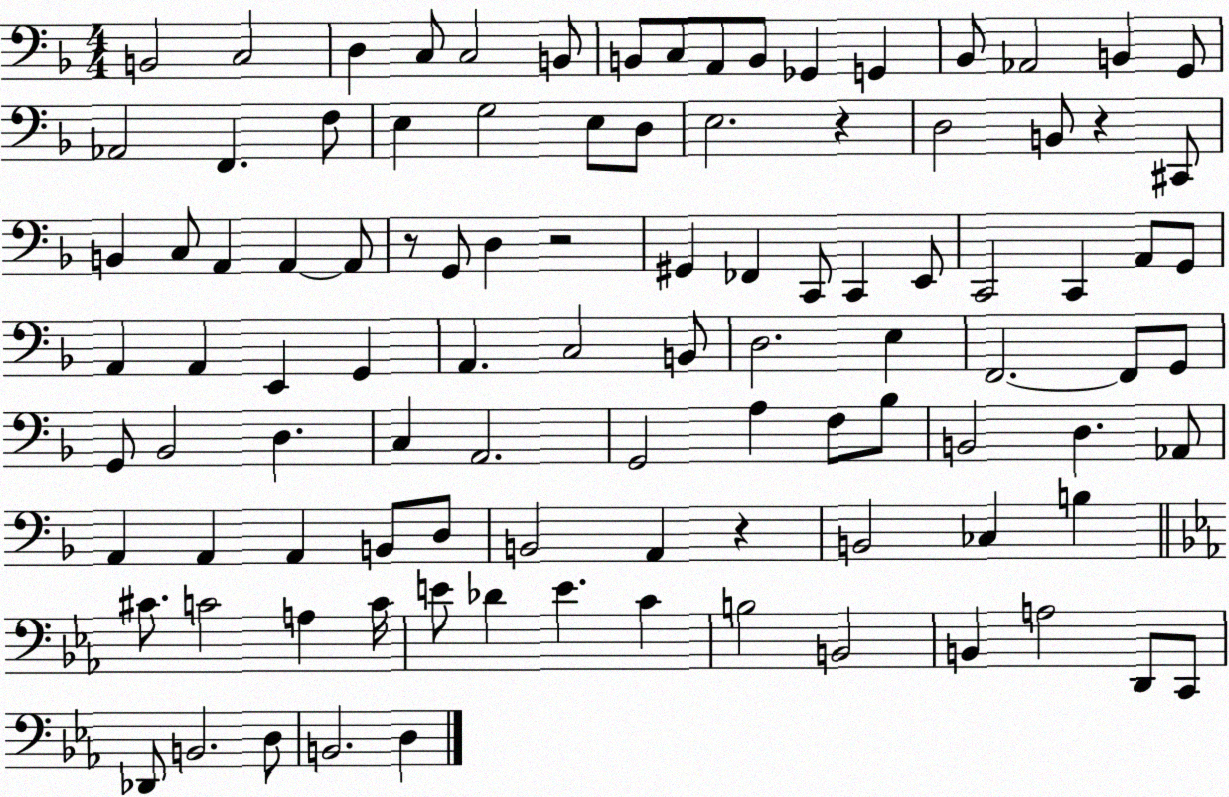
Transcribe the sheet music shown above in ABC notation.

X:1
T:
M:4/4
L:1/8
K:F clef=bass
=B,,4 C,4 | D,2 C, C,4 =B,, | =B,, C, A,, =B,, _G,,2 =G,,2 | B,, _A,,4 =B,,2 G,, |
_A,,4 F,,3 F, | E,2 G,4 E, D, | E,6 z2 | D,4 =B,, z2 ^C,, |
=B,,2 C, A,,2 A,,2- A,, | z G,, D,2 z4 | ^G,,2 _F,,2 C,, C,,2 E,, | C,,4 C,,2 A,, G,, |
A,,2 A,,2 E,,2 G,,2 | A,,3 C,4 =B,, | D,6 E,2 | F,,6- F,, G,, |
G,, B,,4 D,3 | C,2 A,,6 | G,,4 A,2 F, B, | =B,,4 D,3 _A,, |
A,,2 A,,2 A,,2 =B,, D, | =B,,4 A,,2 z2 | =B,,4 _C,2 =B,2 ||
K:Cm clef=bass
^C3/2 =C4 =A,2 =C/2 | =E _D2 =E3 C2 | =B,4 =B,,4 | =B,,2 =A,4 D,, C,, |
_D,, =B,,6 =D, | =B,,6 D,2 |]